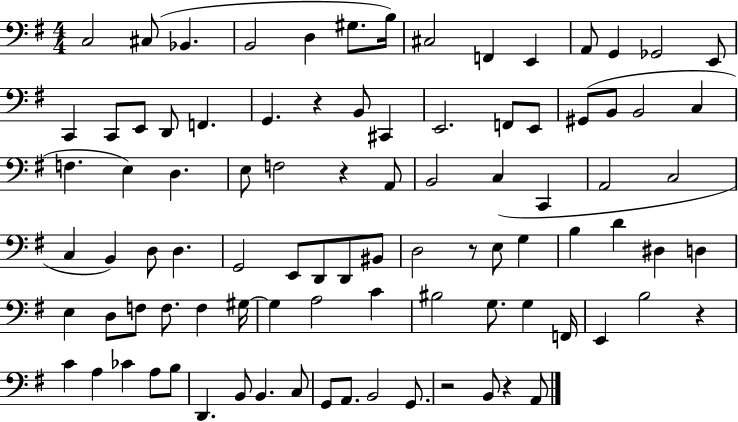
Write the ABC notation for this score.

X:1
T:
M:4/4
L:1/8
K:G clef=bass
C,4 (^C, _B,,3 | B,,4 D,2 ^G,3/2 B,/2) | ^C,4 =F,,2 E,,2 | A,, G,,2 _G,,4 E,, |
C,,2 C,, E,, D,, =F,,3 | G,,3 z2 B,, ^C,,2 | E,,6 =F,, E,, | (^G,, B,, B,,4 C,2 |
=F,3 E,2) D,3 | E, =F,4 z2 A,, | B,,4 (C,2 C,,2 | A,,4 C,4 |
C,2 B,,2) D, D,3 | G,,4 E,, D,, D,, ^B,, | D,4 z E, G,2 | B,2 D2 ^D,2 =D,2 |
E,2 D, =F, =F,3/2 =F,2 ^G,/2- | ^G,2 A,4 C2 | ^B,4 G,3/2 G,2 =F,,/2 | E,,2 B,4 z2 |
C2 A,2 _C2 A, B, | D,,3 B,, B,,3 C, | G,, A,,3/2 B,,4 G,,3/2 | z4 B,, z2 A,, |]